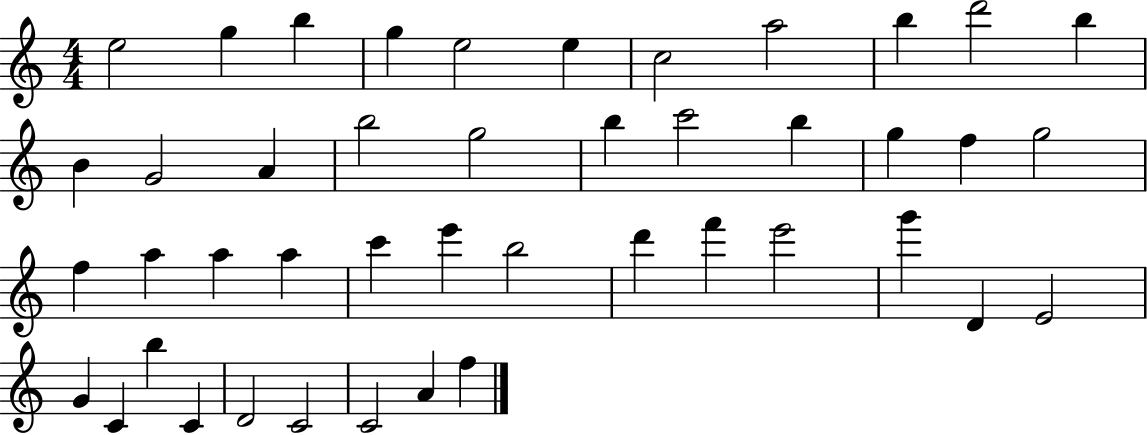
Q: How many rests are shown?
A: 0